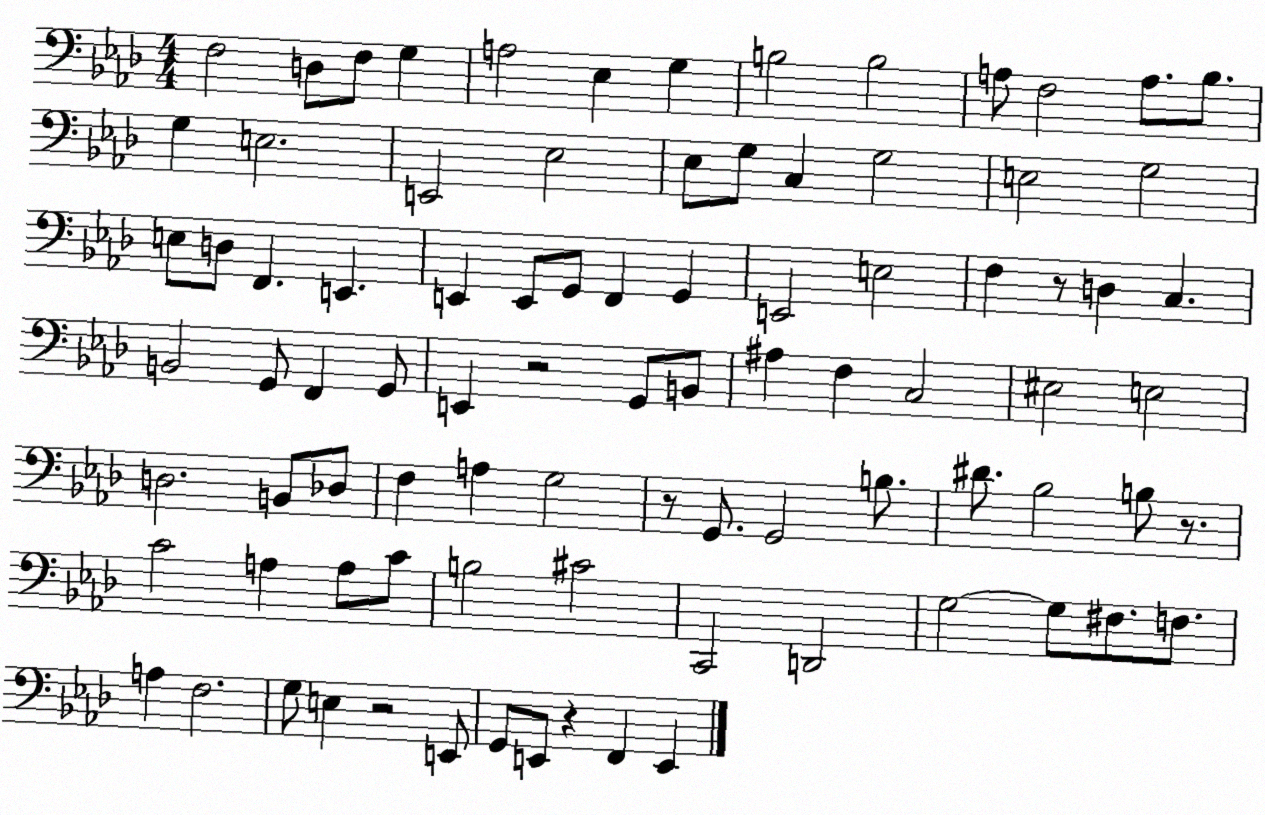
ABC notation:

X:1
T:
M:4/4
L:1/8
K:Ab clef=bass
F,4 =D, F, G,2 | =A,4 E,2 G,2 | =B,4 =B,4 | =A, F,4 =A,3/2 B,3/2 |
G,2 =E,6 | =E,,4 _E,4 | E, G, C,2 G,4 | =E,4 G,4 |
=E, =D, F,,3 =E,,3 | =E,,2 =E,, G,, F,,2 G,,2 | =E,,4 =E,4 | F,2 z =D,2 C,3 |
=B,,4 G,, F,,2 G,, | =E,,2 z4 G,, =B,, | ^A,2 F,2 C,4 | ^E,4 =E,4 |
=D,6 =B,, _D, | F,2 =A,2 G,4 | z G,,3/2 G,,4 =B,3/2 | ^D3/2 B,4 =B, z3/2 |
C4 =A,2 =A, C | =B,4 ^C4 | C,,4 =D,,4 | G,4- G, ^F,3/2 =F,3/2 |
=A,2 F,6 | G, =E,2 z4 =E,, | G,, =E,, z2 F,,2 =E,,2 |]